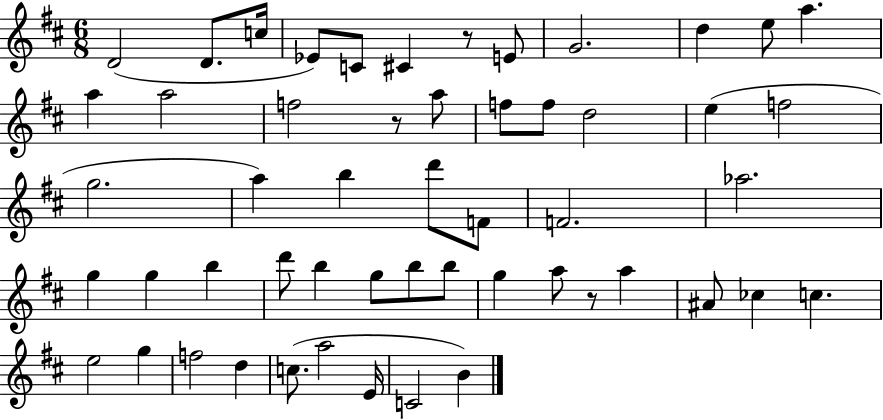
{
  \clef treble
  \numericTimeSignature
  \time 6/8
  \key d \major
  d'2( d'8. c''16 | ees'8) c'8 cis'4 r8 e'8 | g'2. | d''4 e''8 a''4. | \break a''4 a''2 | f''2 r8 a''8 | f''8 f''8 d''2 | e''4( f''2 | \break g''2. | a''4) b''4 d'''8 f'8 | f'2. | aes''2. | \break g''4 g''4 b''4 | d'''8 b''4 g''8 b''8 b''8 | g''4 a''8 r8 a''4 | ais'8 ces''4 c''4. | \break e''2 g''4 | f''2 d''4 | c''8.( a''2 e'16 | c'2 b'4) | \break \bar "|."
}